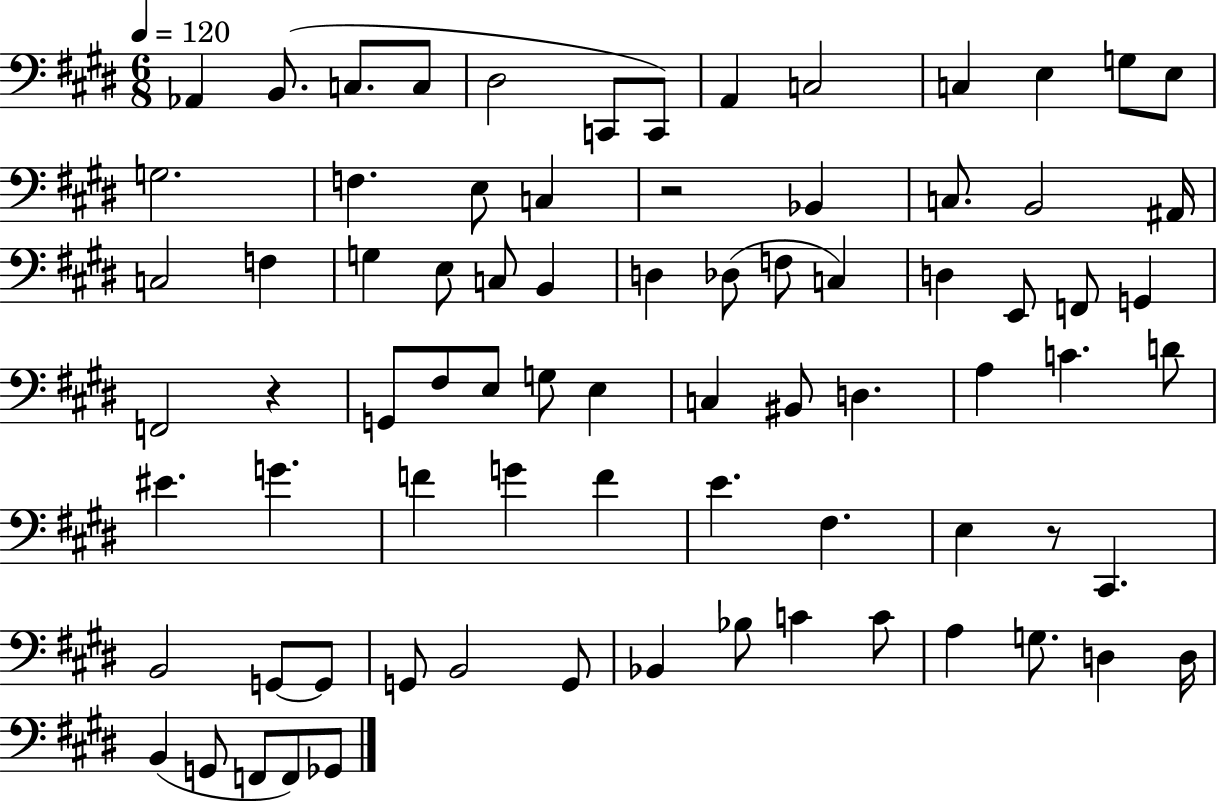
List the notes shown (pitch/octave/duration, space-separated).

Ab2/q B2/e. C3/e. C3/e D#3/h C2/e C2/e A2/q C3/h C3/q E3/q G3/e E3/e G3/h. F3/q. E3/e C3/q R/h Bb2/q C3/e. B2/h A#2/s C3/h F3/q G3/q E3/e C3/e B2/q D3/q Db3/e F3/e C3/q D3/q E2/e F2/e G2/q F2/h R/q G2/e F#3/e E3/e G3/e E3/q C3/q B#2/e D3/q. A3/q C4/q. D4/e E#4/q. G4/q. F4/q G4/q F4/q E4/q. F#3/q. E3/q R/e C#2/q. B2/h G2/e G2/e G2/e B2/h G2/e Bb2/q Bb3/e C4/q C4/e A3/q G3/e. D3/q D3/s B2/q G2/e F2/e F2/e Gb2/e